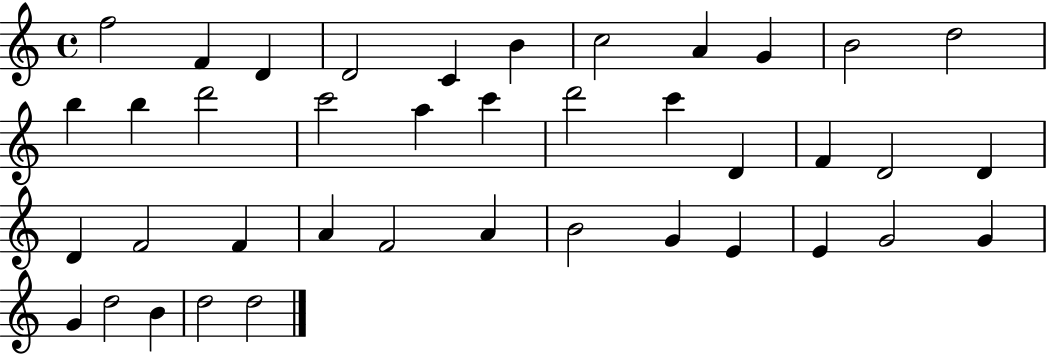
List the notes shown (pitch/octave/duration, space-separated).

F5/h F4/q D4/q D4/h C4/q B4/q C5/h A4/q G4/q B4/h D5/h B5/q B5/q D6/h C6/h A5/q C6/q D6/h C6/q D4/q F4/q D4/h D4/q D4/q F4/h F4/q A4/q F4/h A4/q B4/h G4/q E4/q E4/q G4/h G4/q G4/q D5/h B4/q D5/h D5/h